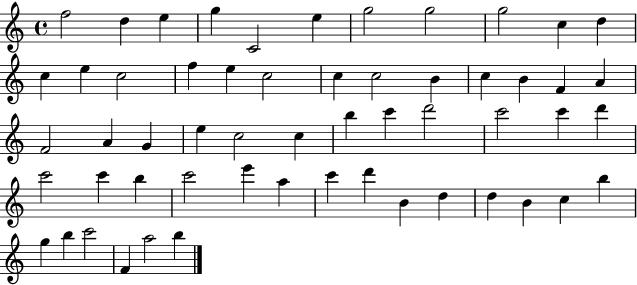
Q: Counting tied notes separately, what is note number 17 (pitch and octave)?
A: C5